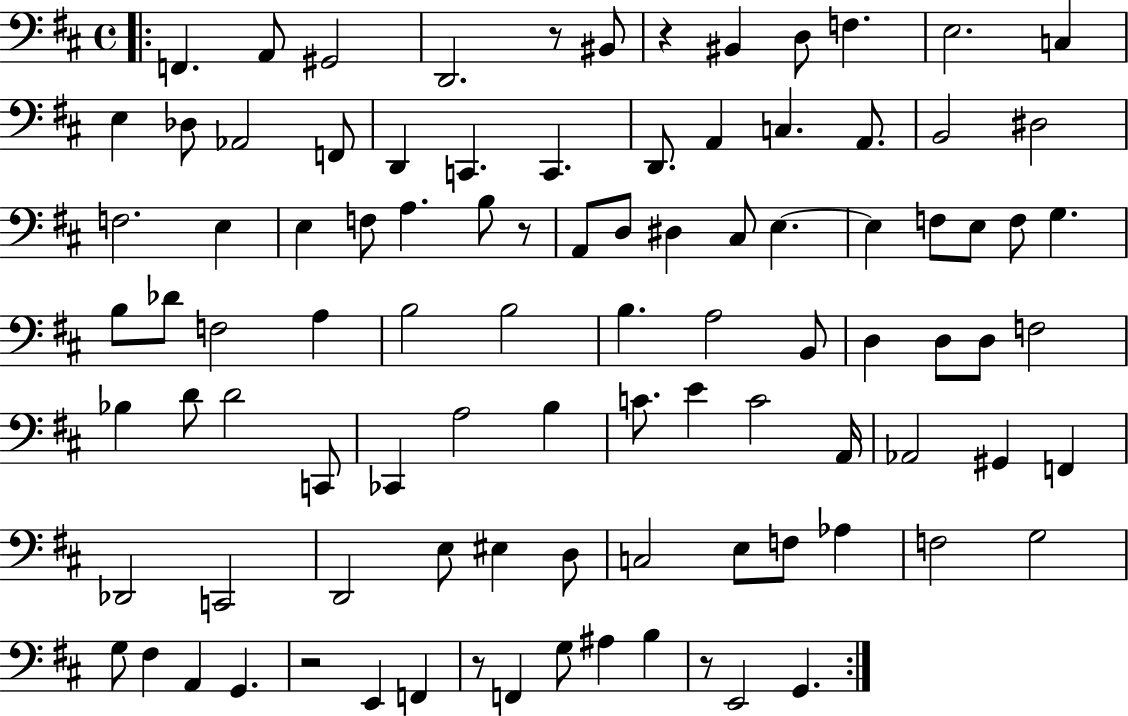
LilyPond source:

{
  \clef bass
  \time 4/4
  \defaultTimeSignature
  \key d \major
  \repeat volta 2 { \bar ".|:" f,4. a,8 gis,2 | d,2. r8 bis,8 | r4 bis,4 d8 f4. | e2. c4 | \break e4 des8 aes,2 f,8 | d,4 c,4. c,4. | d,8. a,4 c4. a,8. | b,2 dis2 | \break f2. e4 | e4 f8 a4. b8 r8 | a,8 d8 dis4 cis8 e4.~ | e4 f8 e8 f8 g4. | \break b8 des'8 f2 a4 | b2 b2 | b4. a2 b,8 | d4 d8 d8 f2 | \break bes4 d'8 d'2 c,8 | ces,4 a2 b4 | c'8. e'4 c'2 a,16 | aes,2 gis,4 f,4 | \break des,2 c,2 | d,2 e8 eis4 d8 | c2 e8 f8 aes4 | f2 g2 | \break g8 fis4 a,4 g,4. | r2 e,4 f,4 | r8 f,4 g8 ais4 b4 | r8 e,2 g,4. | \break }
}